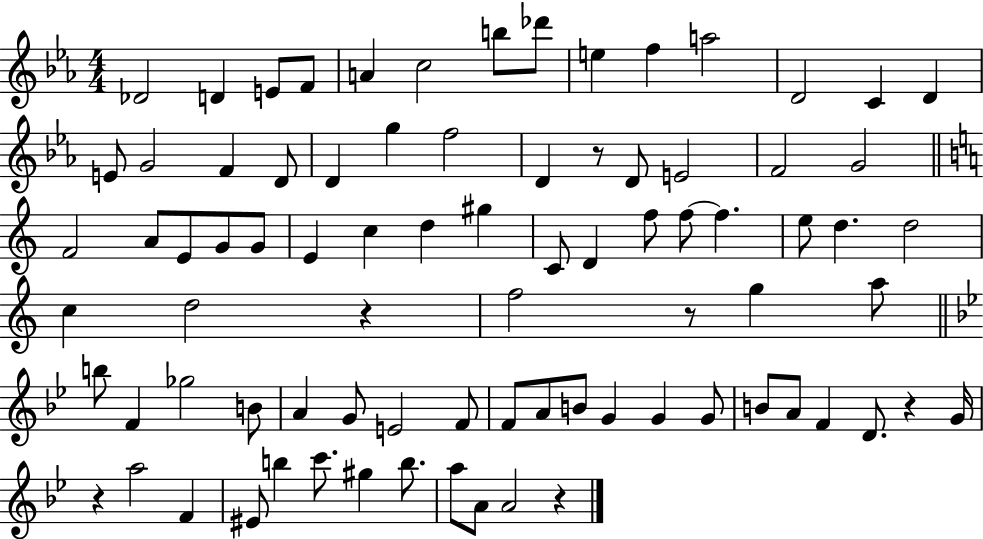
Db4/h D4/q E4/e F4/e A4/q C5/h B5/e Db6/e E5/q F5/q A5/h D4/h C4/q D4/q E4/e G4/h F4/q D4/e D4/q G5/q F5/h D4/q R/e D4/e E4/h F4/h G4/h F4/h A4/e E4/e G4/e G4/e E4/q C5/q D5/q G#5/q C4/e D4/q F5/e F5/e F5/q. E5/e D5/q. D5/h C5/q D5/h R/q F5/h R/e G5/q A5/e B5/e F4/q Gb5/h B4/e A4/q G4/e E4/h F4/e F4/e A4/e B4/e G4/q G4/q G4/e B4/e A4/e F4/q D4/e. R/q G4/s R/q A5/h F4/q E#4/e B5/q C6/e. G#5/q B5/e. A5/e A4/e A4/h R/q